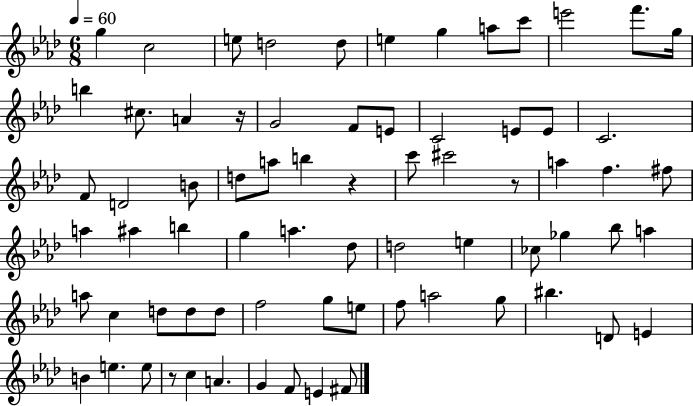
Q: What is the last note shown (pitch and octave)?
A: F#4